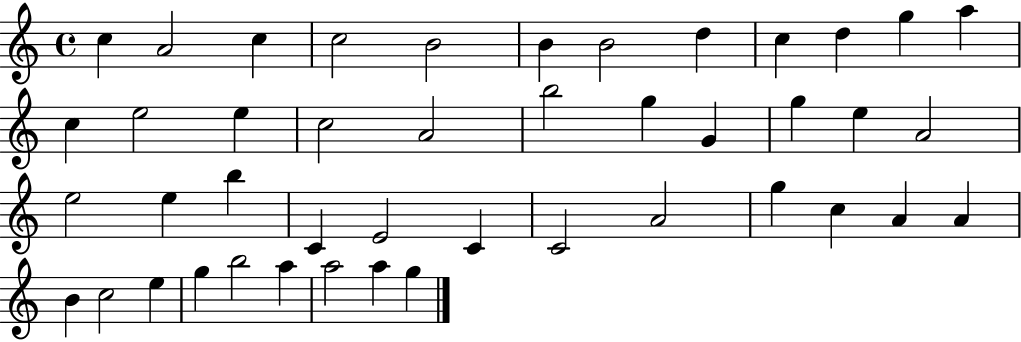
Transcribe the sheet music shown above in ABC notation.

X:1
T:
M:C
L:1/8
K:C
c2 A4 c2 | c4 B4 | B2 B4 d2 | c2 d2 g2 a2 |
c2 e4 e2 | c4 A4 | b4 g2 G2 | g2 e2 A4 |
e4 e2 b2 | C2 E4 C2 | C4 A4 | g2 c2 A2 A2 |
B2 c4 e2 | g2 b4 a2 | a4 a2 g2 |]